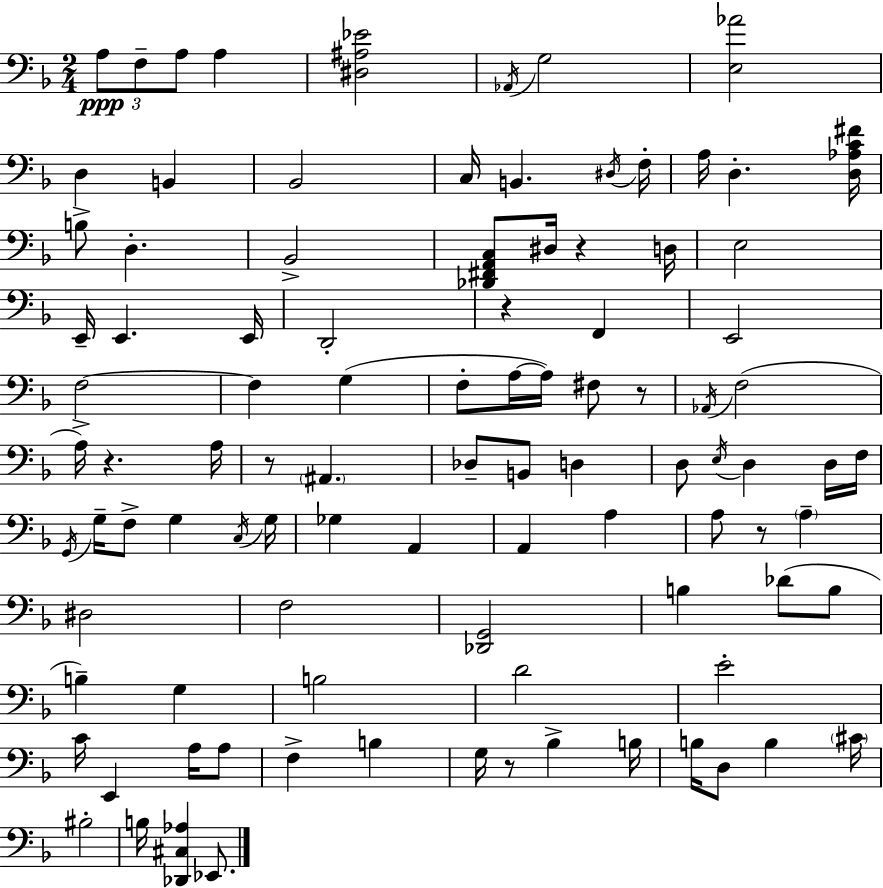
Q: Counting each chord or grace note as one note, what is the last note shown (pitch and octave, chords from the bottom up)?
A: Eb2